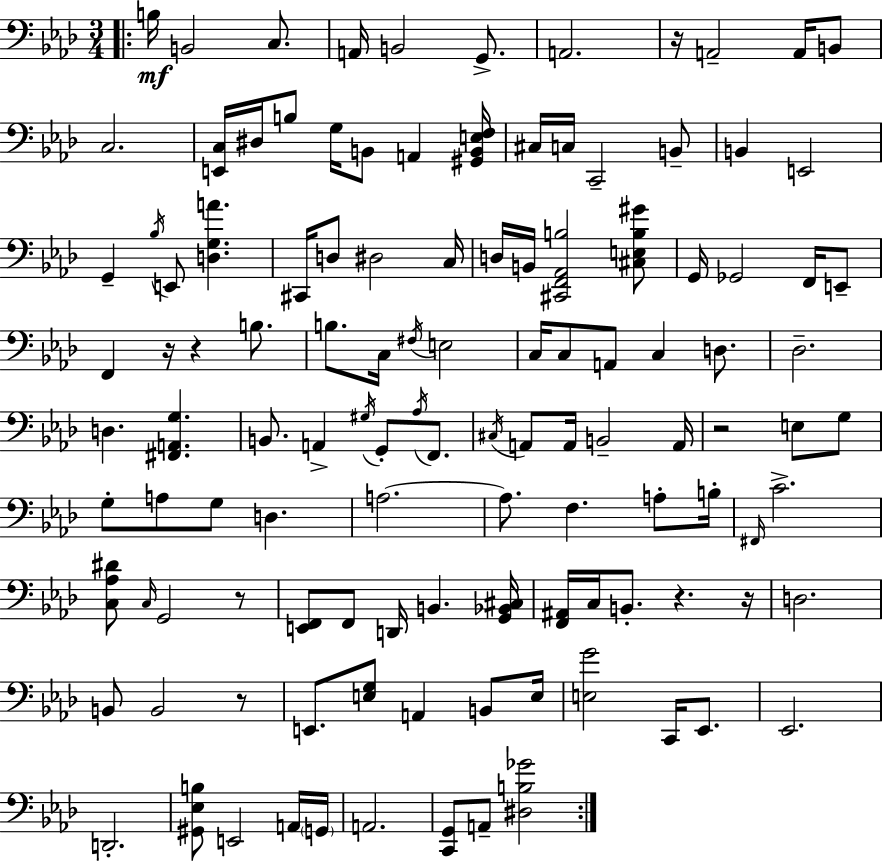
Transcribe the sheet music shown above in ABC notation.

X:1
T:
M:3/4
L:1/8
K:Fm clef=bass
|: !mf!=B,/2 =B,,4 C,3/2 | =A,,/2 =B,,4 !accent!G,,3/2 | =A,,6 | z/2 !tenuto!=A,,4 =A,,/2 =B,, |
C,6 | [=E,,C,]/2 ^D,/2 =B, G,/2 =B,, =A,,2 [^G,,=B,,=E,F,]/2 | ^C,/2 =C,/2 !tenuto!=C,,4 !tenuto!=B,, | =B,,2 =E,,4 |
!tenuto!G,,2 {/B,/2} =E,, [=D,G,=A]3 | ^C,,/2 =D, ^D,4 =C,/2 | =D,/2 =B,,/2 [^C,,F,,A,,=B,]4 [^C,=E,=B,^G] | G,,/2 _G,,4 F,,/2 !tenuto!=E,, |
F,,2 z/2 z2 =B,3/2 | =B,3/2 C,/2 {/^F,/2} =E,4 | C,/2 C, =A,, C,2 =D,3/2 | !tenuto!D,6 |
=D,3 [^F,,=A,,G,]3 | =B,,3/2 !accent!=A,,2 {/^G,/2} .=G,, {/_A,/2} F,,3/2 | {/^C,/2} =A,, =A,,/2 !tenuto!=B,,4 =A,,/2 | z4 =E, G, |
.G, =A, G, =D,3 | =A,6- | =A,3/2 F,3 .=A, .=B,/2 | {^F,,/2} !accent!C6 |
[C,A,^D] {C,/2} G,,4 z | [=E,,F,,] F,, =D,,/2 =B,,3 [G,,_B,,^C,]/2 | [F,,^A,,]/2 C,/2 .=B,,3/2 z3 z/2 | =D,6 |
=B,, =B,,4 z | =E,,3/2 [=E,G,] =A,,2 =B,, =E,/2 | [=E,G]4 C,,/2 _E,,3/2 | E,,6 |
.=D,,6 | [^G,,E,=B,] =E,,4 =A,,/2 =G,,/2 | =A,,6 | [C,,G,,] !tenuto!=A,, [^D,=B,_G]4 :|